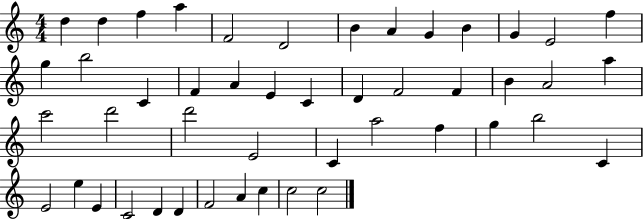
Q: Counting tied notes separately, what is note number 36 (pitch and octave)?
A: C4